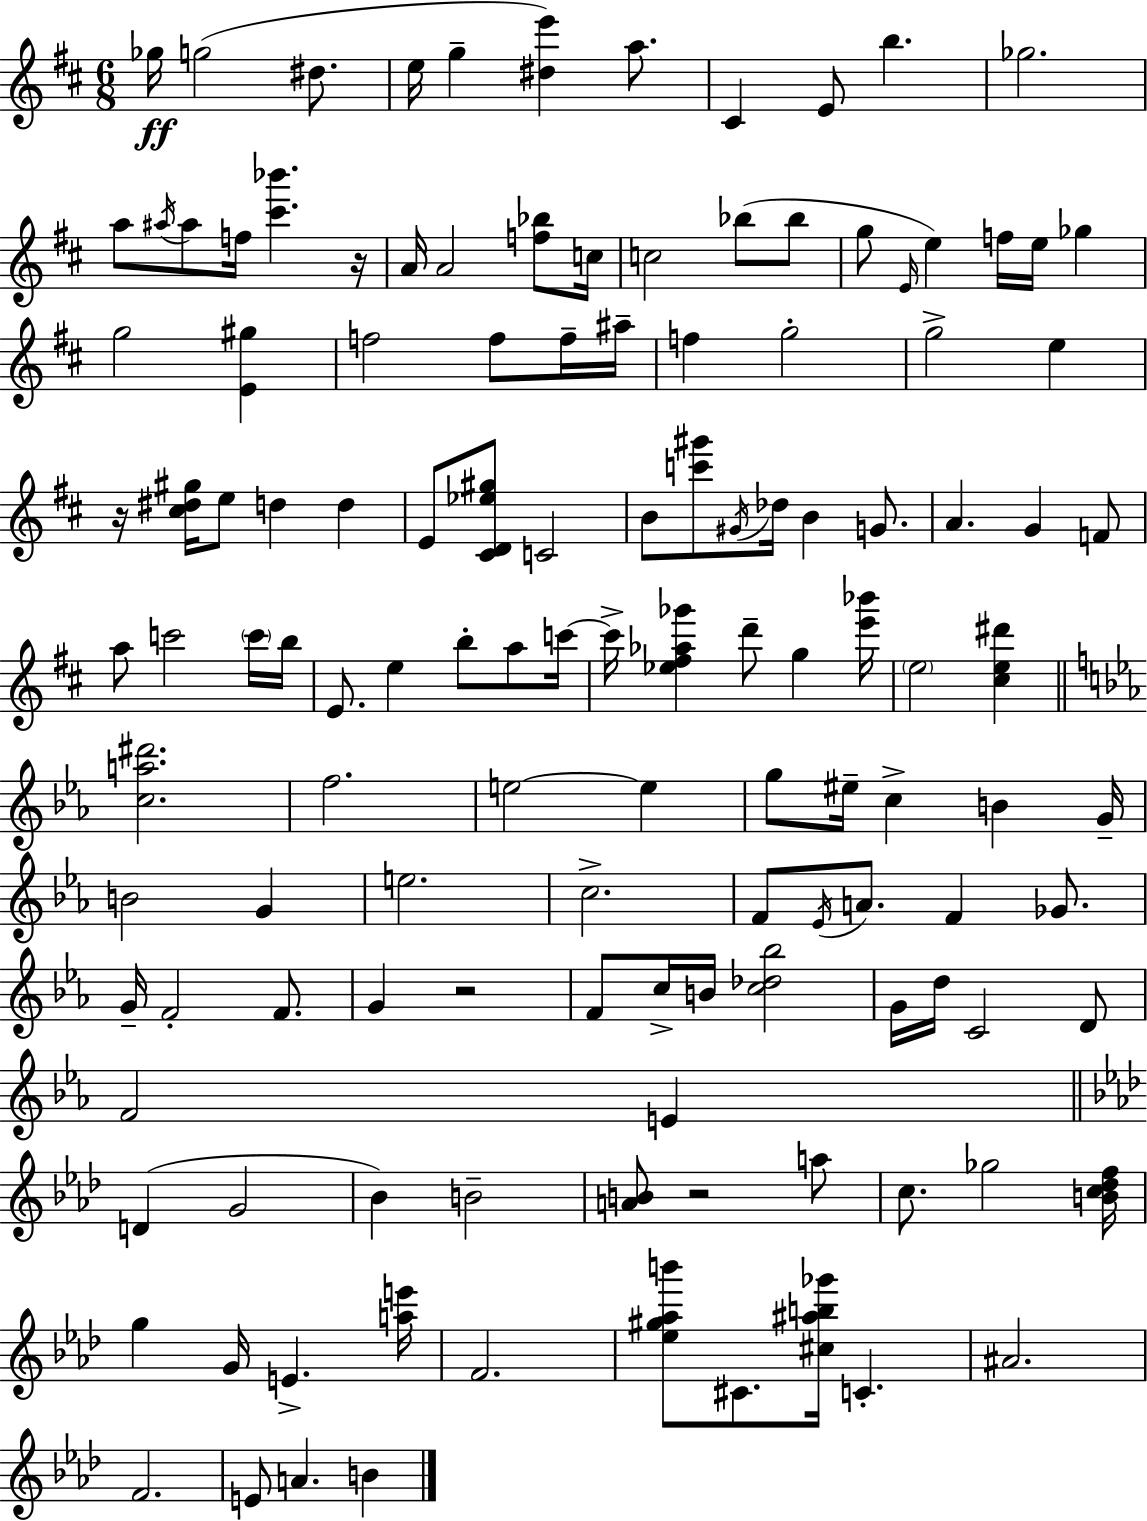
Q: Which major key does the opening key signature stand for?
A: D major